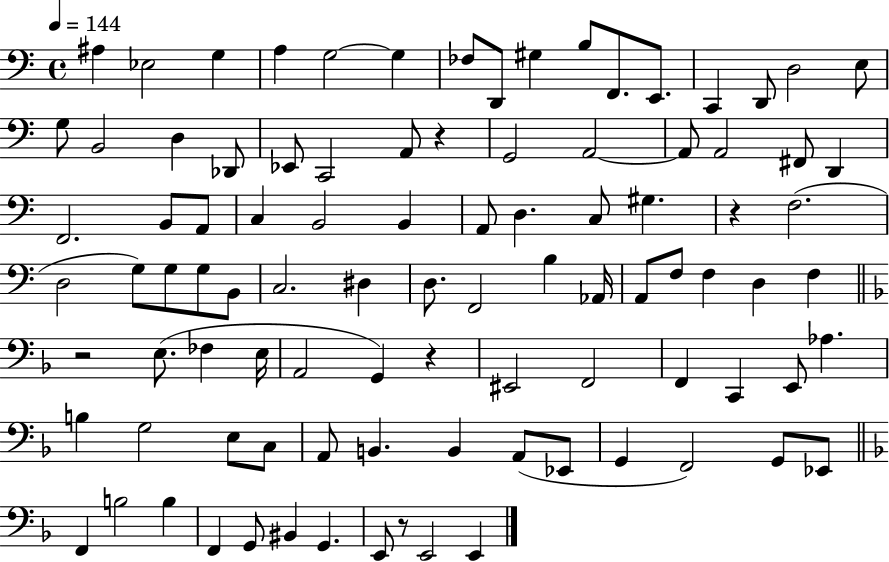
A#3/q Eb3/h G3/q A3/q G3/h G3/q Fb3/e D2/e G#3/q B3/e F2/e. E2/e. C2/q D2/e D3/h E3/e G3/e B2/h D3/q Db2/e Eb2/e C2/h A2/e R/q G2/h A2/h A2/e A2/h F#2/e D2/q F2/h. B2/e A2/e C3/q B2/h B2/q A2/e D3/q. C3/e G#3/q. R/q F3/h. D3/h G3/e G3/e G3/e B2/e C3/h. D#3/q D3/e. F2/h B3/q Ab2/s A2/e F3/e F3/q D3/q F3/q R/h E3/e. Fb3/q E3/s A2/h G2/q R/q E#2/h F2/h F2/q C2/q E2/e Ab3/q. B3/q G3/h E3/e C3/e A2/e B2/q. B2/q A2/e Eb2/e G2/q F2/h G2/e Eb2/e F2/q B3/h B3/q F2/q G2/e B#2/q G2/q. E2/e R/e E2/h E2/q